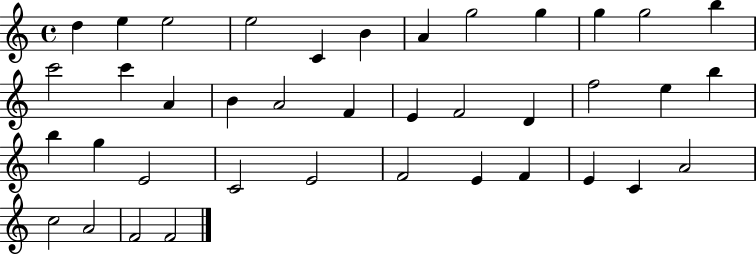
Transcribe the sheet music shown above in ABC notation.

X:1
T:
M:C
L:1/8
K:C
d2 e2 e4 | e4 C2 B2 | A2 g4 g2 | g2 g4 b2 |
c'4 c'2 A2 | B2 A4 F2 | E2 F4 D2 | f4 e2 b2 |
b2 g2 E4 | C4 E4 | F4 E2 F2 | E2 C2 A4 |
c4 A4 | F4 F4 |]